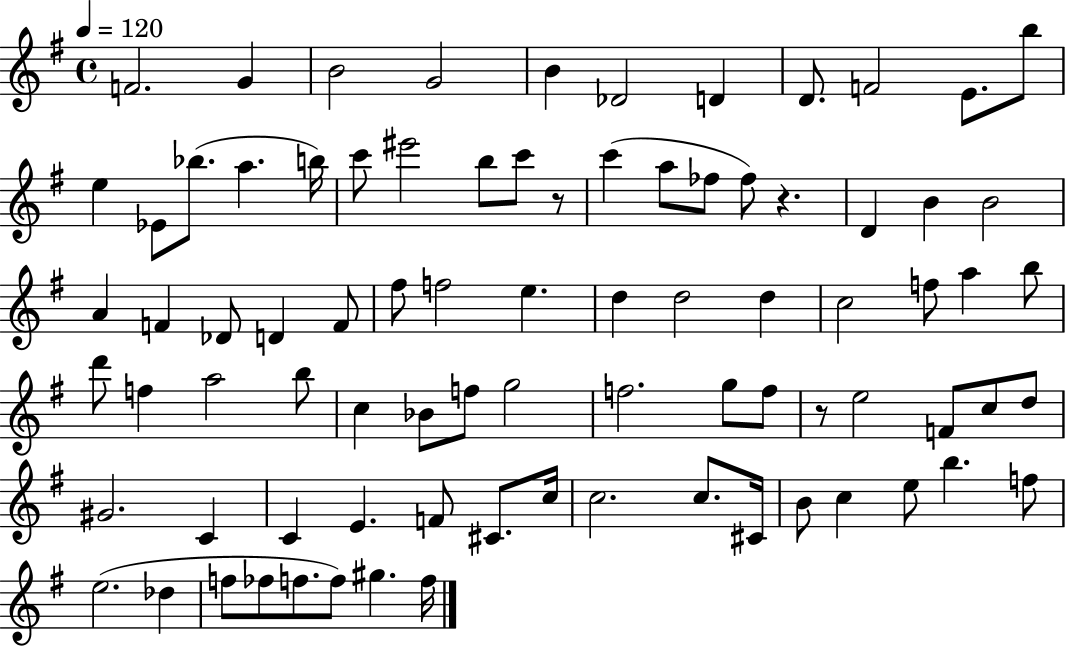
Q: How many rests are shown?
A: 3